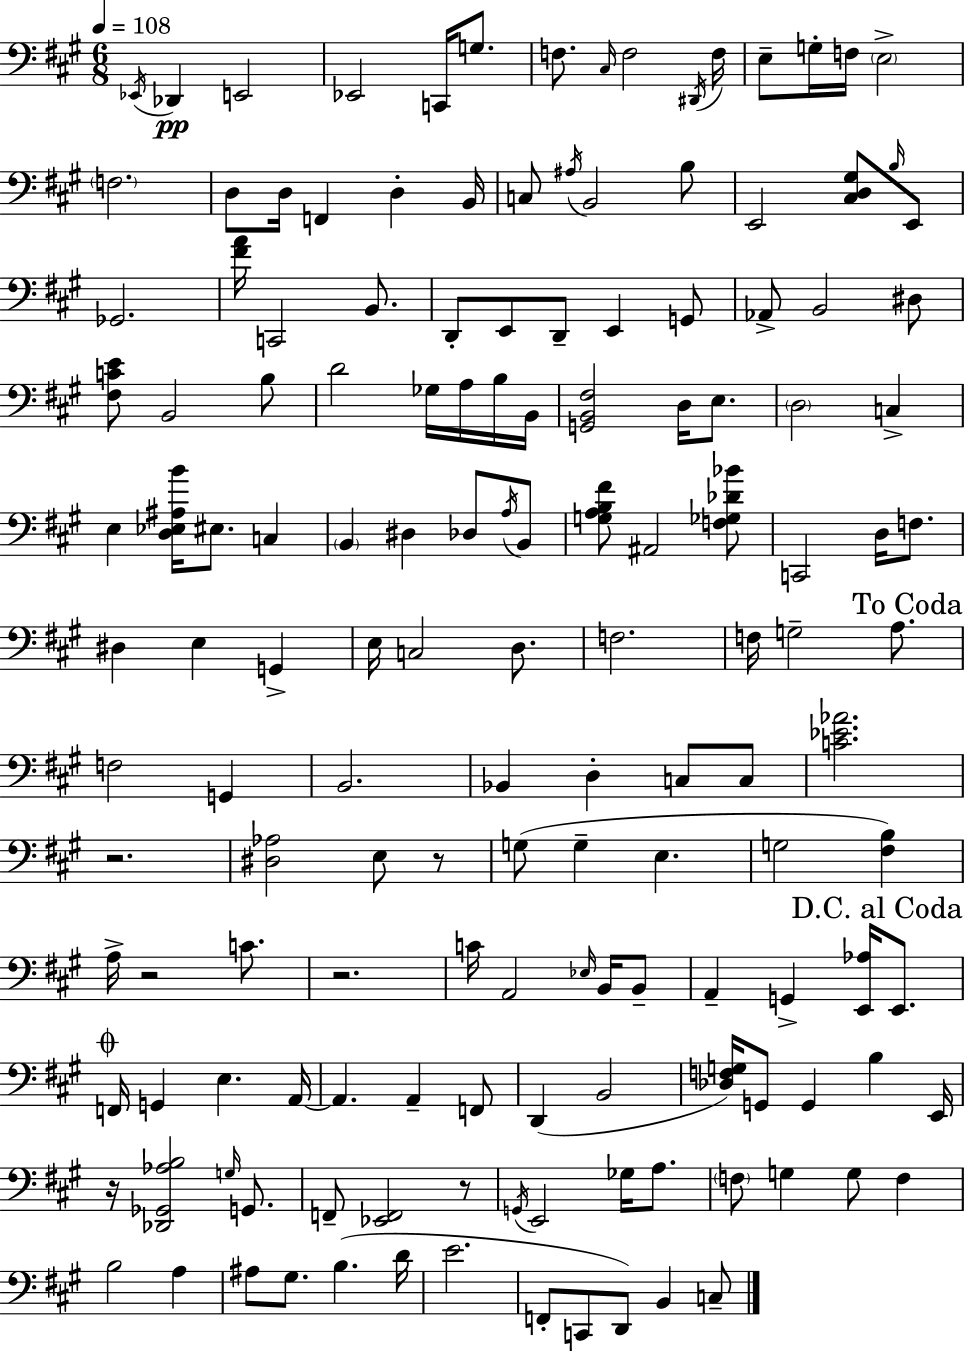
{Eb2/s} Db2/q E2/h Eb2/h C2/s G3/e. F3/e. {C#3/s} F3/h {D#2/s} F3/s E3/e G3/s F3/s E3/h F3/h. D3/e D3/s F2/q D3/q B2/s C3/e {A#3/s} B2/h B3/e E2/h [C#3,D3,G#3]/e {B3/s} E2/e Gb2/h. [F#4,A4]/s C2/h B2/e. D2/e E2/e D2/e E2/q G2/e Ab2/e B2/h D#3/e [F#3,C4,E4]/e B2/h B3/e D4/h Gb3/s A3/s B3/s B2/s [G2,B2,F#3]/h D3/s E3/e. D3/h C3/q E3/q [D3,Eb3,A#3,B4]/s E#3/e. C3/q B2/q D#3/q Db3/e {A3/s} B2/e [G3,A3,B3,F#4]/e A#2/h [F3,Gb3,Db4,Bb4]/e C2/h D3/s F3/e. D#3/q E3/q G2/q E3/s C3/h D3/e. F3/h. F3/s G3/h A3/e. F3/h G2/q B2/h. Bb2/q D3/q C3/e C3/e [C4,Eb4,Ab4]/h. R/h. [D#3,Ab3]/h E3/e R/e G3/e G3/q E3/q. G3/h [F#3,B3]/q A3/s R/h C4/e. R/h. C4/s A2/h {Eb3/s} B2/s B2/e A2/q G2/q [E2,Ab3]/s E2/e. F2/s G2/q E3/q. A2/s A2/q. A2/q F2/e D2/q B2/h [Db3,F3,G3]/s G2/e G2/q B3/q E2/s R/s [Db2,Gb2,Ab3,B3]/h {G3/s} G2/e. F2/e [Eb2,F2]/h R/e {G2/s} E2/h Gb3/s A3/e. F3/e G3/q G3/e F3/q B3/h A3/q A#3/e G#3/e. B3/q. D4/s E4/h. F2/e C2/e D2/e B2/q C3/e